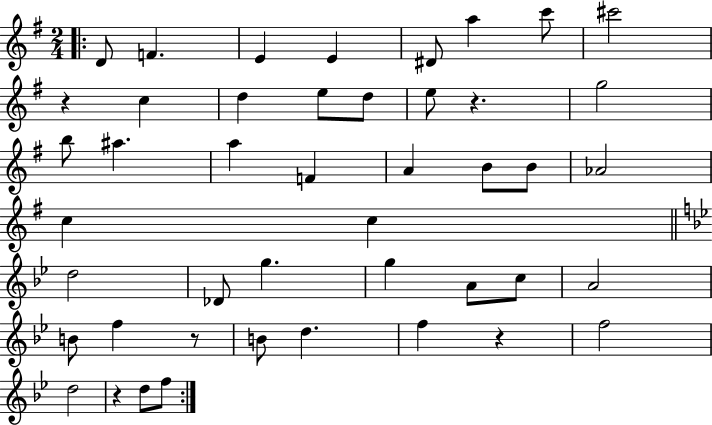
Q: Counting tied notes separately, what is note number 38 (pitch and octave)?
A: D5